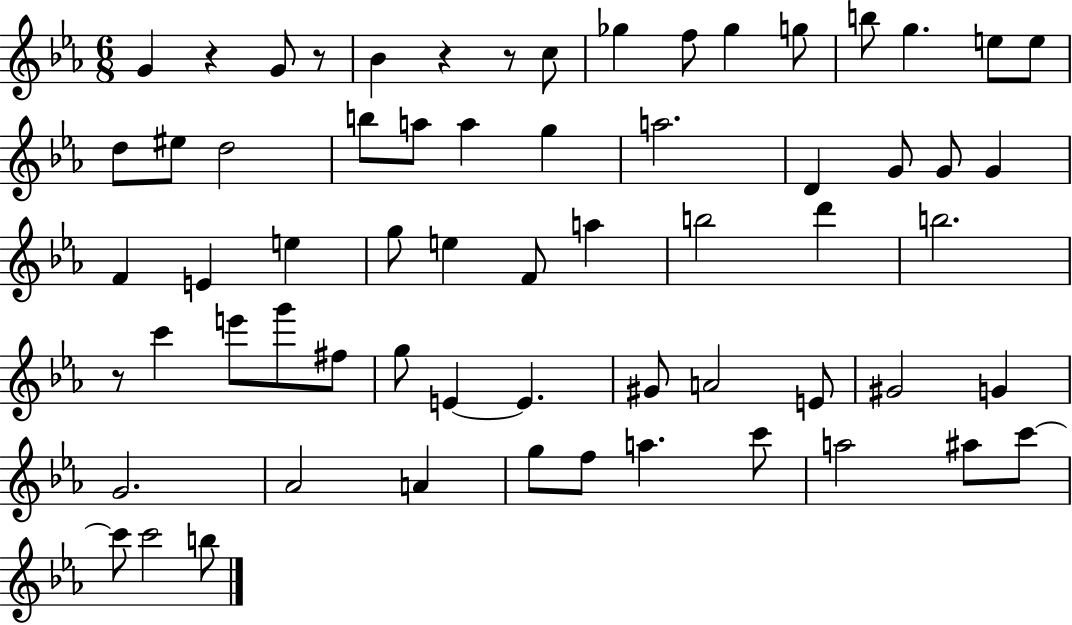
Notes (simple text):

G4/q R/q G4/e R/e Bb4/q R/q R/e C5/e Gb5/q F5/e Gb5/q G5/e B5/e G5/q. E5/e E5/e D5/e E#5/e D5/h B5/e A5/e A5/q G5/q A5/h. D4/q G4/e G4/e G4/q F4/q E4/q E5/q G5/e E5/q F4/e A5/q B5/h D6/q B5/h. R/e C6/q E6/e G6/e F#5/e G5/e E4/q E4/q. G#4/e A4/h E4/e G#4/h G4/q G4/h. Ab4/h A4/q G5/e F5/e A5/q. C6/e A5/h A#5/e C6/e C6/e C6/h B5/e